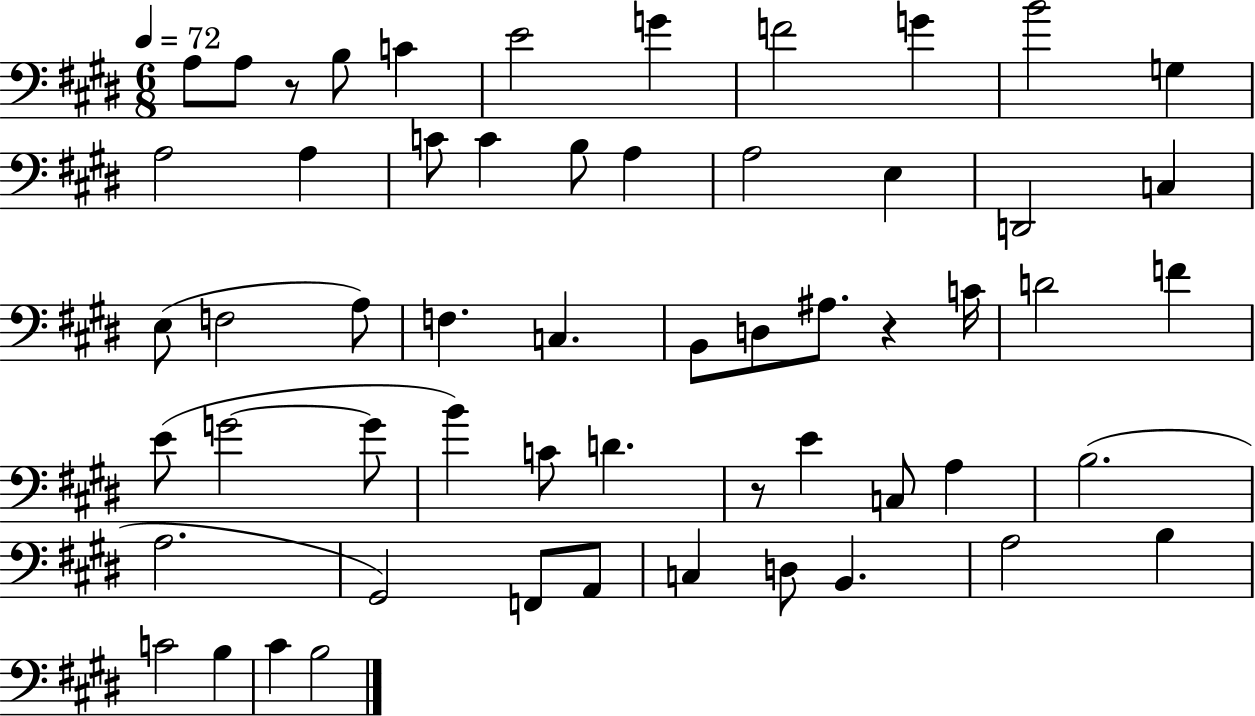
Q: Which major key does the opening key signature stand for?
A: E major